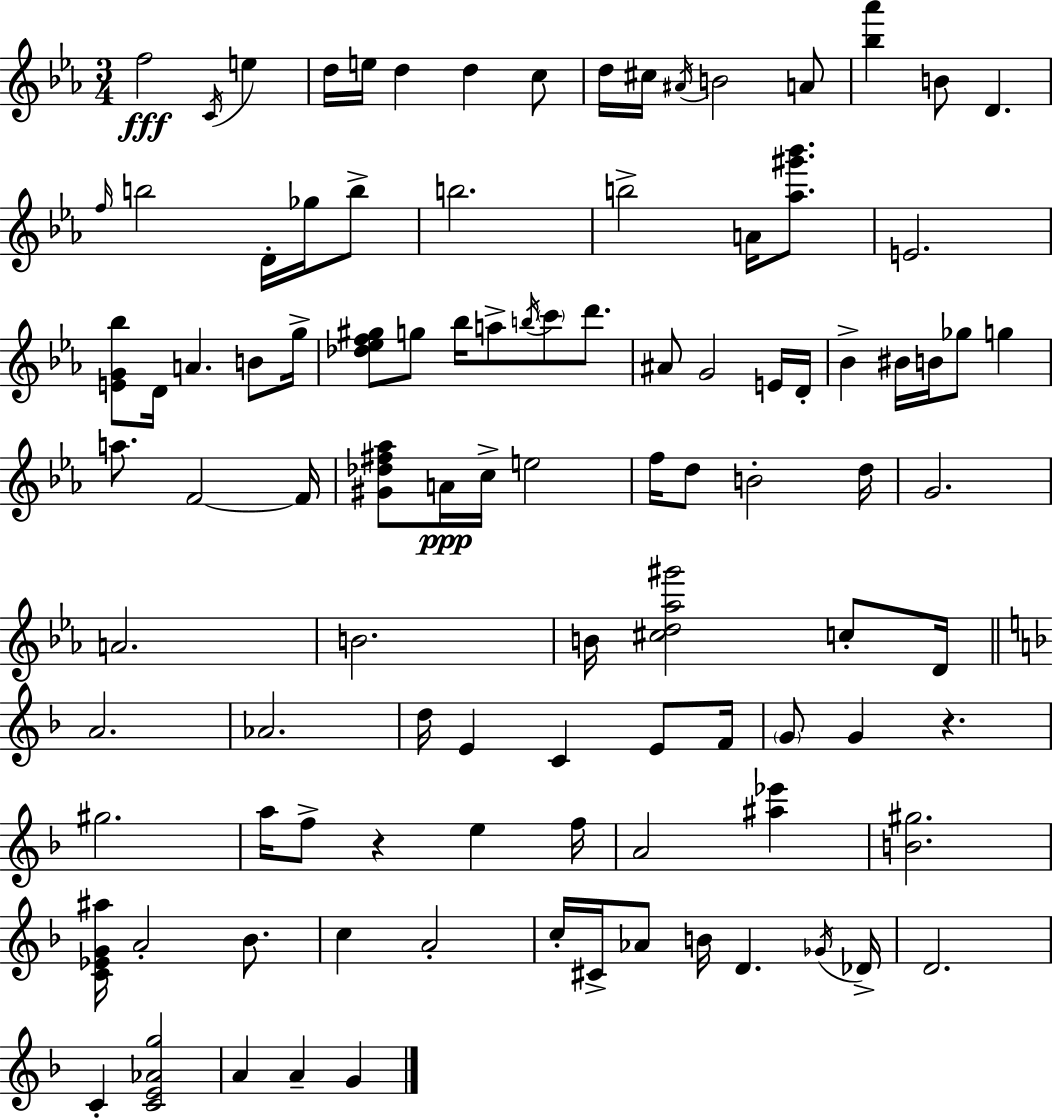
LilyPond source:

{
  \clef treble
  \numericTimeSignature
  \time 3/4
  \key ees \major
  f''2\fff \acciaccatura { c'16 } e''4 | d''16 e''16 d''4 d''4 c''8 | d''16 cis''16 \acciaccatura { ais'16 } b'2 a'8 | <bes'' aes'''>4 b'8 d'4. | \break \grace { f''16 } b''2 d'16-. ges''16 b''8-> | b''2. | b''2-> a'16 <aes'' gis''' bes'''>8. | e'2. | \break <e' g' bes''>8 d'16 a'4. b'8 g''16-> | <des'' ees'' f'' gis''>8 g''8 bes''16 a''8-> \acciaccatura { b''16 } \parenthesize c'''8 d'''8. | ais'8 g'2 e'16 d'16-. | bes'4-> bis'16 b'16 ges''8 g''4 | \break a''8. f'2~ f'16 | <gis' des'' fis'' aes''>8 a'16\ppp c''16-> e''2 | f''16 d''8 b'2-. d''16 | g'2. | \break a'2. | b'2. | b'16 <cis'' d'' aes'' gis'''>2 c''8-. d'16 | \bar "||" \break \key f \major a'2. | aes'2. | d''16 e'4 c'4 e'8 f'16 | \parenthesize g'8 g'4 r4. | \break gis''2. | a''16 f''8-> r4 e''4 f''16 | a'2 <ais'' ees'''>4 | <b' gis''>2. | \break <c' ees' g' ais''>16 a'2-. bes'8. | c''4 a'2-. | c''16-. cis'16-> aes'8 b'16 d'4. \acciaccatura { ges'16 } des'16-> | d'2. | \break c'4-. <c' e' aes' g''>2 | a'4 a'4-- g'4 | \bar "|."
}